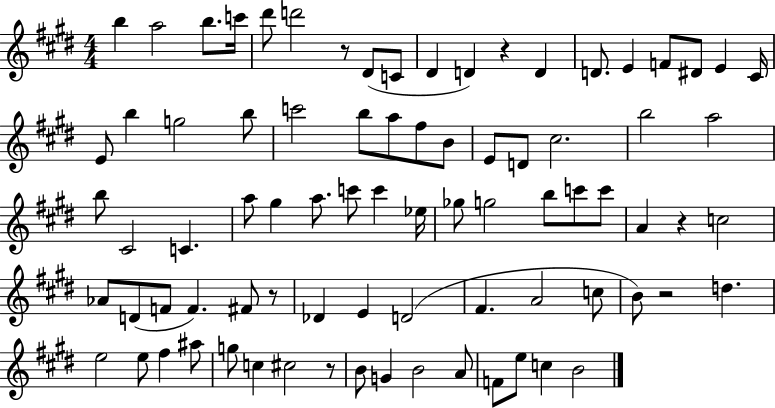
{
  \clef treble
  \numericTimeSignature
  \time 4/4
  \key e \major
  b''4 a''2 b''8. c'''16 | dis'''8 d'''2 r8 dis'8( c'8 | dis'4 d'4) r4 d'4 | d'8. e'4 f'8 dis'8 e'4 cis'16 | \break e'8 b''4 g''2 b''8 | c'''2 b''8 a''8 fis''8 b'8 | e'8 d'8 cis''2. | b''2 a''2 | \break b''8 cis'2 c'4. | a''8 gis''4 a''8. c'''8 c'''4 ees''16 | ges''8 g''2 b''8 c'''8 c'''8 | a'4 r4 c''2 | \break aes'8 d'8( f'8 f'4.) fis'8 r8 | des'4 e'4 d'2( | fis'4. a'2 c''8 | b'8) r2 d''4. | \break e''2 e''8 fis''4 ais''8 | g''8 c''4 cis''2 r8 | b'8 g'4 b'2 a'8 | f'8 e''8 c''4 b'2 | \break \bar "|."
}